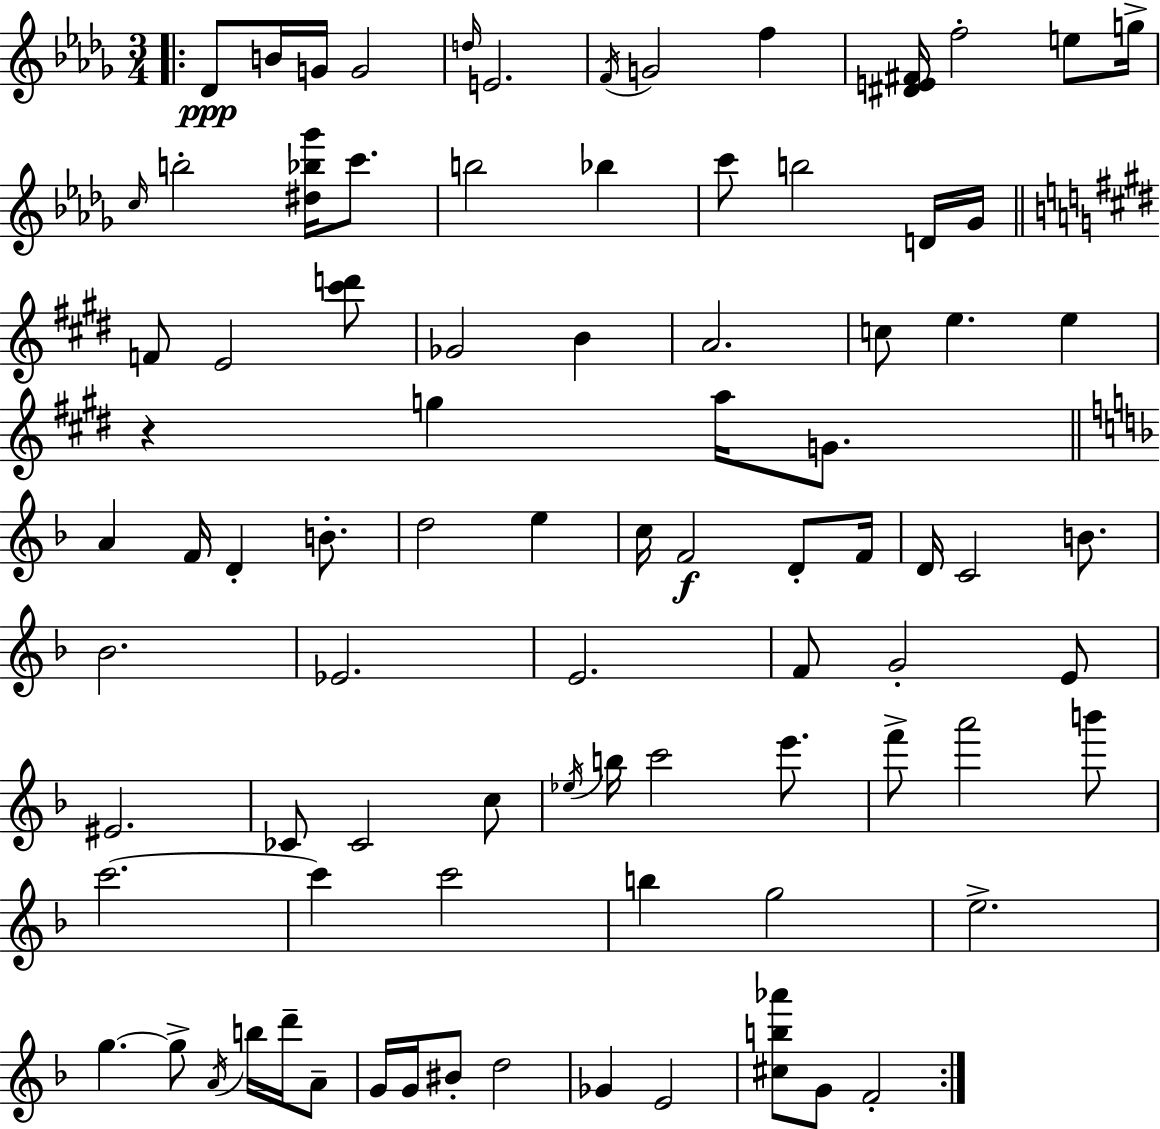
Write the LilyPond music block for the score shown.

{
  \clef treble
  \numericTimeSignature
  \time 3/4
  \key bes \minor
  \repeat volta 2 { \bar ".|:" des'8\ppp b'16 g'16 g'2 | \grace { d''16 } e'2. | \acciaccatura { f'16 } g'2 f''4 | <dis' e' fis'>16 f''2-. e''8 g''16-> | \break \grace { c''16 } b''2-. <dis'' bes'' ges'''>16 c'''8. | b''2 bes''4 | c'''8 b''2 d'16 ges'16 | \bar "||" \break \key e \major f'8 e'2 <cis''' d'''>8 | ges'2 b'4 | a'2. | c''8 e''4. e''4 | \break r4 g''4 a''16 g'8. | \bar "||" \break \key f \major a'4 f'16 d'4-. b'8.-. | d''2 e''4 | c''16 f'2\f d'8-. f'16 | d'16 c'2 b'8. | \break bes'2. | ees'2. | e'2. | f'8 g'2-. e'8 | \break eis'2. | ces'8 ces'2 c''8 | \acciaccatura { ees''16 } b''16 c'''2 e'''8. | f'''8-> a'''2 b'''8 | \break c'''2.~ | c'''4 c'''2 | b''4 g''2 | e''2.-> | \break g''4.~ g''8-> \acciaccatura { a'16 } b''16 d'''16-- a'8-- | g'16 g'16 bis'8-. d''2 | ges'4 e'2 | <cis'' b'' aes'''>8 g'8 f'2-. | \break }
}